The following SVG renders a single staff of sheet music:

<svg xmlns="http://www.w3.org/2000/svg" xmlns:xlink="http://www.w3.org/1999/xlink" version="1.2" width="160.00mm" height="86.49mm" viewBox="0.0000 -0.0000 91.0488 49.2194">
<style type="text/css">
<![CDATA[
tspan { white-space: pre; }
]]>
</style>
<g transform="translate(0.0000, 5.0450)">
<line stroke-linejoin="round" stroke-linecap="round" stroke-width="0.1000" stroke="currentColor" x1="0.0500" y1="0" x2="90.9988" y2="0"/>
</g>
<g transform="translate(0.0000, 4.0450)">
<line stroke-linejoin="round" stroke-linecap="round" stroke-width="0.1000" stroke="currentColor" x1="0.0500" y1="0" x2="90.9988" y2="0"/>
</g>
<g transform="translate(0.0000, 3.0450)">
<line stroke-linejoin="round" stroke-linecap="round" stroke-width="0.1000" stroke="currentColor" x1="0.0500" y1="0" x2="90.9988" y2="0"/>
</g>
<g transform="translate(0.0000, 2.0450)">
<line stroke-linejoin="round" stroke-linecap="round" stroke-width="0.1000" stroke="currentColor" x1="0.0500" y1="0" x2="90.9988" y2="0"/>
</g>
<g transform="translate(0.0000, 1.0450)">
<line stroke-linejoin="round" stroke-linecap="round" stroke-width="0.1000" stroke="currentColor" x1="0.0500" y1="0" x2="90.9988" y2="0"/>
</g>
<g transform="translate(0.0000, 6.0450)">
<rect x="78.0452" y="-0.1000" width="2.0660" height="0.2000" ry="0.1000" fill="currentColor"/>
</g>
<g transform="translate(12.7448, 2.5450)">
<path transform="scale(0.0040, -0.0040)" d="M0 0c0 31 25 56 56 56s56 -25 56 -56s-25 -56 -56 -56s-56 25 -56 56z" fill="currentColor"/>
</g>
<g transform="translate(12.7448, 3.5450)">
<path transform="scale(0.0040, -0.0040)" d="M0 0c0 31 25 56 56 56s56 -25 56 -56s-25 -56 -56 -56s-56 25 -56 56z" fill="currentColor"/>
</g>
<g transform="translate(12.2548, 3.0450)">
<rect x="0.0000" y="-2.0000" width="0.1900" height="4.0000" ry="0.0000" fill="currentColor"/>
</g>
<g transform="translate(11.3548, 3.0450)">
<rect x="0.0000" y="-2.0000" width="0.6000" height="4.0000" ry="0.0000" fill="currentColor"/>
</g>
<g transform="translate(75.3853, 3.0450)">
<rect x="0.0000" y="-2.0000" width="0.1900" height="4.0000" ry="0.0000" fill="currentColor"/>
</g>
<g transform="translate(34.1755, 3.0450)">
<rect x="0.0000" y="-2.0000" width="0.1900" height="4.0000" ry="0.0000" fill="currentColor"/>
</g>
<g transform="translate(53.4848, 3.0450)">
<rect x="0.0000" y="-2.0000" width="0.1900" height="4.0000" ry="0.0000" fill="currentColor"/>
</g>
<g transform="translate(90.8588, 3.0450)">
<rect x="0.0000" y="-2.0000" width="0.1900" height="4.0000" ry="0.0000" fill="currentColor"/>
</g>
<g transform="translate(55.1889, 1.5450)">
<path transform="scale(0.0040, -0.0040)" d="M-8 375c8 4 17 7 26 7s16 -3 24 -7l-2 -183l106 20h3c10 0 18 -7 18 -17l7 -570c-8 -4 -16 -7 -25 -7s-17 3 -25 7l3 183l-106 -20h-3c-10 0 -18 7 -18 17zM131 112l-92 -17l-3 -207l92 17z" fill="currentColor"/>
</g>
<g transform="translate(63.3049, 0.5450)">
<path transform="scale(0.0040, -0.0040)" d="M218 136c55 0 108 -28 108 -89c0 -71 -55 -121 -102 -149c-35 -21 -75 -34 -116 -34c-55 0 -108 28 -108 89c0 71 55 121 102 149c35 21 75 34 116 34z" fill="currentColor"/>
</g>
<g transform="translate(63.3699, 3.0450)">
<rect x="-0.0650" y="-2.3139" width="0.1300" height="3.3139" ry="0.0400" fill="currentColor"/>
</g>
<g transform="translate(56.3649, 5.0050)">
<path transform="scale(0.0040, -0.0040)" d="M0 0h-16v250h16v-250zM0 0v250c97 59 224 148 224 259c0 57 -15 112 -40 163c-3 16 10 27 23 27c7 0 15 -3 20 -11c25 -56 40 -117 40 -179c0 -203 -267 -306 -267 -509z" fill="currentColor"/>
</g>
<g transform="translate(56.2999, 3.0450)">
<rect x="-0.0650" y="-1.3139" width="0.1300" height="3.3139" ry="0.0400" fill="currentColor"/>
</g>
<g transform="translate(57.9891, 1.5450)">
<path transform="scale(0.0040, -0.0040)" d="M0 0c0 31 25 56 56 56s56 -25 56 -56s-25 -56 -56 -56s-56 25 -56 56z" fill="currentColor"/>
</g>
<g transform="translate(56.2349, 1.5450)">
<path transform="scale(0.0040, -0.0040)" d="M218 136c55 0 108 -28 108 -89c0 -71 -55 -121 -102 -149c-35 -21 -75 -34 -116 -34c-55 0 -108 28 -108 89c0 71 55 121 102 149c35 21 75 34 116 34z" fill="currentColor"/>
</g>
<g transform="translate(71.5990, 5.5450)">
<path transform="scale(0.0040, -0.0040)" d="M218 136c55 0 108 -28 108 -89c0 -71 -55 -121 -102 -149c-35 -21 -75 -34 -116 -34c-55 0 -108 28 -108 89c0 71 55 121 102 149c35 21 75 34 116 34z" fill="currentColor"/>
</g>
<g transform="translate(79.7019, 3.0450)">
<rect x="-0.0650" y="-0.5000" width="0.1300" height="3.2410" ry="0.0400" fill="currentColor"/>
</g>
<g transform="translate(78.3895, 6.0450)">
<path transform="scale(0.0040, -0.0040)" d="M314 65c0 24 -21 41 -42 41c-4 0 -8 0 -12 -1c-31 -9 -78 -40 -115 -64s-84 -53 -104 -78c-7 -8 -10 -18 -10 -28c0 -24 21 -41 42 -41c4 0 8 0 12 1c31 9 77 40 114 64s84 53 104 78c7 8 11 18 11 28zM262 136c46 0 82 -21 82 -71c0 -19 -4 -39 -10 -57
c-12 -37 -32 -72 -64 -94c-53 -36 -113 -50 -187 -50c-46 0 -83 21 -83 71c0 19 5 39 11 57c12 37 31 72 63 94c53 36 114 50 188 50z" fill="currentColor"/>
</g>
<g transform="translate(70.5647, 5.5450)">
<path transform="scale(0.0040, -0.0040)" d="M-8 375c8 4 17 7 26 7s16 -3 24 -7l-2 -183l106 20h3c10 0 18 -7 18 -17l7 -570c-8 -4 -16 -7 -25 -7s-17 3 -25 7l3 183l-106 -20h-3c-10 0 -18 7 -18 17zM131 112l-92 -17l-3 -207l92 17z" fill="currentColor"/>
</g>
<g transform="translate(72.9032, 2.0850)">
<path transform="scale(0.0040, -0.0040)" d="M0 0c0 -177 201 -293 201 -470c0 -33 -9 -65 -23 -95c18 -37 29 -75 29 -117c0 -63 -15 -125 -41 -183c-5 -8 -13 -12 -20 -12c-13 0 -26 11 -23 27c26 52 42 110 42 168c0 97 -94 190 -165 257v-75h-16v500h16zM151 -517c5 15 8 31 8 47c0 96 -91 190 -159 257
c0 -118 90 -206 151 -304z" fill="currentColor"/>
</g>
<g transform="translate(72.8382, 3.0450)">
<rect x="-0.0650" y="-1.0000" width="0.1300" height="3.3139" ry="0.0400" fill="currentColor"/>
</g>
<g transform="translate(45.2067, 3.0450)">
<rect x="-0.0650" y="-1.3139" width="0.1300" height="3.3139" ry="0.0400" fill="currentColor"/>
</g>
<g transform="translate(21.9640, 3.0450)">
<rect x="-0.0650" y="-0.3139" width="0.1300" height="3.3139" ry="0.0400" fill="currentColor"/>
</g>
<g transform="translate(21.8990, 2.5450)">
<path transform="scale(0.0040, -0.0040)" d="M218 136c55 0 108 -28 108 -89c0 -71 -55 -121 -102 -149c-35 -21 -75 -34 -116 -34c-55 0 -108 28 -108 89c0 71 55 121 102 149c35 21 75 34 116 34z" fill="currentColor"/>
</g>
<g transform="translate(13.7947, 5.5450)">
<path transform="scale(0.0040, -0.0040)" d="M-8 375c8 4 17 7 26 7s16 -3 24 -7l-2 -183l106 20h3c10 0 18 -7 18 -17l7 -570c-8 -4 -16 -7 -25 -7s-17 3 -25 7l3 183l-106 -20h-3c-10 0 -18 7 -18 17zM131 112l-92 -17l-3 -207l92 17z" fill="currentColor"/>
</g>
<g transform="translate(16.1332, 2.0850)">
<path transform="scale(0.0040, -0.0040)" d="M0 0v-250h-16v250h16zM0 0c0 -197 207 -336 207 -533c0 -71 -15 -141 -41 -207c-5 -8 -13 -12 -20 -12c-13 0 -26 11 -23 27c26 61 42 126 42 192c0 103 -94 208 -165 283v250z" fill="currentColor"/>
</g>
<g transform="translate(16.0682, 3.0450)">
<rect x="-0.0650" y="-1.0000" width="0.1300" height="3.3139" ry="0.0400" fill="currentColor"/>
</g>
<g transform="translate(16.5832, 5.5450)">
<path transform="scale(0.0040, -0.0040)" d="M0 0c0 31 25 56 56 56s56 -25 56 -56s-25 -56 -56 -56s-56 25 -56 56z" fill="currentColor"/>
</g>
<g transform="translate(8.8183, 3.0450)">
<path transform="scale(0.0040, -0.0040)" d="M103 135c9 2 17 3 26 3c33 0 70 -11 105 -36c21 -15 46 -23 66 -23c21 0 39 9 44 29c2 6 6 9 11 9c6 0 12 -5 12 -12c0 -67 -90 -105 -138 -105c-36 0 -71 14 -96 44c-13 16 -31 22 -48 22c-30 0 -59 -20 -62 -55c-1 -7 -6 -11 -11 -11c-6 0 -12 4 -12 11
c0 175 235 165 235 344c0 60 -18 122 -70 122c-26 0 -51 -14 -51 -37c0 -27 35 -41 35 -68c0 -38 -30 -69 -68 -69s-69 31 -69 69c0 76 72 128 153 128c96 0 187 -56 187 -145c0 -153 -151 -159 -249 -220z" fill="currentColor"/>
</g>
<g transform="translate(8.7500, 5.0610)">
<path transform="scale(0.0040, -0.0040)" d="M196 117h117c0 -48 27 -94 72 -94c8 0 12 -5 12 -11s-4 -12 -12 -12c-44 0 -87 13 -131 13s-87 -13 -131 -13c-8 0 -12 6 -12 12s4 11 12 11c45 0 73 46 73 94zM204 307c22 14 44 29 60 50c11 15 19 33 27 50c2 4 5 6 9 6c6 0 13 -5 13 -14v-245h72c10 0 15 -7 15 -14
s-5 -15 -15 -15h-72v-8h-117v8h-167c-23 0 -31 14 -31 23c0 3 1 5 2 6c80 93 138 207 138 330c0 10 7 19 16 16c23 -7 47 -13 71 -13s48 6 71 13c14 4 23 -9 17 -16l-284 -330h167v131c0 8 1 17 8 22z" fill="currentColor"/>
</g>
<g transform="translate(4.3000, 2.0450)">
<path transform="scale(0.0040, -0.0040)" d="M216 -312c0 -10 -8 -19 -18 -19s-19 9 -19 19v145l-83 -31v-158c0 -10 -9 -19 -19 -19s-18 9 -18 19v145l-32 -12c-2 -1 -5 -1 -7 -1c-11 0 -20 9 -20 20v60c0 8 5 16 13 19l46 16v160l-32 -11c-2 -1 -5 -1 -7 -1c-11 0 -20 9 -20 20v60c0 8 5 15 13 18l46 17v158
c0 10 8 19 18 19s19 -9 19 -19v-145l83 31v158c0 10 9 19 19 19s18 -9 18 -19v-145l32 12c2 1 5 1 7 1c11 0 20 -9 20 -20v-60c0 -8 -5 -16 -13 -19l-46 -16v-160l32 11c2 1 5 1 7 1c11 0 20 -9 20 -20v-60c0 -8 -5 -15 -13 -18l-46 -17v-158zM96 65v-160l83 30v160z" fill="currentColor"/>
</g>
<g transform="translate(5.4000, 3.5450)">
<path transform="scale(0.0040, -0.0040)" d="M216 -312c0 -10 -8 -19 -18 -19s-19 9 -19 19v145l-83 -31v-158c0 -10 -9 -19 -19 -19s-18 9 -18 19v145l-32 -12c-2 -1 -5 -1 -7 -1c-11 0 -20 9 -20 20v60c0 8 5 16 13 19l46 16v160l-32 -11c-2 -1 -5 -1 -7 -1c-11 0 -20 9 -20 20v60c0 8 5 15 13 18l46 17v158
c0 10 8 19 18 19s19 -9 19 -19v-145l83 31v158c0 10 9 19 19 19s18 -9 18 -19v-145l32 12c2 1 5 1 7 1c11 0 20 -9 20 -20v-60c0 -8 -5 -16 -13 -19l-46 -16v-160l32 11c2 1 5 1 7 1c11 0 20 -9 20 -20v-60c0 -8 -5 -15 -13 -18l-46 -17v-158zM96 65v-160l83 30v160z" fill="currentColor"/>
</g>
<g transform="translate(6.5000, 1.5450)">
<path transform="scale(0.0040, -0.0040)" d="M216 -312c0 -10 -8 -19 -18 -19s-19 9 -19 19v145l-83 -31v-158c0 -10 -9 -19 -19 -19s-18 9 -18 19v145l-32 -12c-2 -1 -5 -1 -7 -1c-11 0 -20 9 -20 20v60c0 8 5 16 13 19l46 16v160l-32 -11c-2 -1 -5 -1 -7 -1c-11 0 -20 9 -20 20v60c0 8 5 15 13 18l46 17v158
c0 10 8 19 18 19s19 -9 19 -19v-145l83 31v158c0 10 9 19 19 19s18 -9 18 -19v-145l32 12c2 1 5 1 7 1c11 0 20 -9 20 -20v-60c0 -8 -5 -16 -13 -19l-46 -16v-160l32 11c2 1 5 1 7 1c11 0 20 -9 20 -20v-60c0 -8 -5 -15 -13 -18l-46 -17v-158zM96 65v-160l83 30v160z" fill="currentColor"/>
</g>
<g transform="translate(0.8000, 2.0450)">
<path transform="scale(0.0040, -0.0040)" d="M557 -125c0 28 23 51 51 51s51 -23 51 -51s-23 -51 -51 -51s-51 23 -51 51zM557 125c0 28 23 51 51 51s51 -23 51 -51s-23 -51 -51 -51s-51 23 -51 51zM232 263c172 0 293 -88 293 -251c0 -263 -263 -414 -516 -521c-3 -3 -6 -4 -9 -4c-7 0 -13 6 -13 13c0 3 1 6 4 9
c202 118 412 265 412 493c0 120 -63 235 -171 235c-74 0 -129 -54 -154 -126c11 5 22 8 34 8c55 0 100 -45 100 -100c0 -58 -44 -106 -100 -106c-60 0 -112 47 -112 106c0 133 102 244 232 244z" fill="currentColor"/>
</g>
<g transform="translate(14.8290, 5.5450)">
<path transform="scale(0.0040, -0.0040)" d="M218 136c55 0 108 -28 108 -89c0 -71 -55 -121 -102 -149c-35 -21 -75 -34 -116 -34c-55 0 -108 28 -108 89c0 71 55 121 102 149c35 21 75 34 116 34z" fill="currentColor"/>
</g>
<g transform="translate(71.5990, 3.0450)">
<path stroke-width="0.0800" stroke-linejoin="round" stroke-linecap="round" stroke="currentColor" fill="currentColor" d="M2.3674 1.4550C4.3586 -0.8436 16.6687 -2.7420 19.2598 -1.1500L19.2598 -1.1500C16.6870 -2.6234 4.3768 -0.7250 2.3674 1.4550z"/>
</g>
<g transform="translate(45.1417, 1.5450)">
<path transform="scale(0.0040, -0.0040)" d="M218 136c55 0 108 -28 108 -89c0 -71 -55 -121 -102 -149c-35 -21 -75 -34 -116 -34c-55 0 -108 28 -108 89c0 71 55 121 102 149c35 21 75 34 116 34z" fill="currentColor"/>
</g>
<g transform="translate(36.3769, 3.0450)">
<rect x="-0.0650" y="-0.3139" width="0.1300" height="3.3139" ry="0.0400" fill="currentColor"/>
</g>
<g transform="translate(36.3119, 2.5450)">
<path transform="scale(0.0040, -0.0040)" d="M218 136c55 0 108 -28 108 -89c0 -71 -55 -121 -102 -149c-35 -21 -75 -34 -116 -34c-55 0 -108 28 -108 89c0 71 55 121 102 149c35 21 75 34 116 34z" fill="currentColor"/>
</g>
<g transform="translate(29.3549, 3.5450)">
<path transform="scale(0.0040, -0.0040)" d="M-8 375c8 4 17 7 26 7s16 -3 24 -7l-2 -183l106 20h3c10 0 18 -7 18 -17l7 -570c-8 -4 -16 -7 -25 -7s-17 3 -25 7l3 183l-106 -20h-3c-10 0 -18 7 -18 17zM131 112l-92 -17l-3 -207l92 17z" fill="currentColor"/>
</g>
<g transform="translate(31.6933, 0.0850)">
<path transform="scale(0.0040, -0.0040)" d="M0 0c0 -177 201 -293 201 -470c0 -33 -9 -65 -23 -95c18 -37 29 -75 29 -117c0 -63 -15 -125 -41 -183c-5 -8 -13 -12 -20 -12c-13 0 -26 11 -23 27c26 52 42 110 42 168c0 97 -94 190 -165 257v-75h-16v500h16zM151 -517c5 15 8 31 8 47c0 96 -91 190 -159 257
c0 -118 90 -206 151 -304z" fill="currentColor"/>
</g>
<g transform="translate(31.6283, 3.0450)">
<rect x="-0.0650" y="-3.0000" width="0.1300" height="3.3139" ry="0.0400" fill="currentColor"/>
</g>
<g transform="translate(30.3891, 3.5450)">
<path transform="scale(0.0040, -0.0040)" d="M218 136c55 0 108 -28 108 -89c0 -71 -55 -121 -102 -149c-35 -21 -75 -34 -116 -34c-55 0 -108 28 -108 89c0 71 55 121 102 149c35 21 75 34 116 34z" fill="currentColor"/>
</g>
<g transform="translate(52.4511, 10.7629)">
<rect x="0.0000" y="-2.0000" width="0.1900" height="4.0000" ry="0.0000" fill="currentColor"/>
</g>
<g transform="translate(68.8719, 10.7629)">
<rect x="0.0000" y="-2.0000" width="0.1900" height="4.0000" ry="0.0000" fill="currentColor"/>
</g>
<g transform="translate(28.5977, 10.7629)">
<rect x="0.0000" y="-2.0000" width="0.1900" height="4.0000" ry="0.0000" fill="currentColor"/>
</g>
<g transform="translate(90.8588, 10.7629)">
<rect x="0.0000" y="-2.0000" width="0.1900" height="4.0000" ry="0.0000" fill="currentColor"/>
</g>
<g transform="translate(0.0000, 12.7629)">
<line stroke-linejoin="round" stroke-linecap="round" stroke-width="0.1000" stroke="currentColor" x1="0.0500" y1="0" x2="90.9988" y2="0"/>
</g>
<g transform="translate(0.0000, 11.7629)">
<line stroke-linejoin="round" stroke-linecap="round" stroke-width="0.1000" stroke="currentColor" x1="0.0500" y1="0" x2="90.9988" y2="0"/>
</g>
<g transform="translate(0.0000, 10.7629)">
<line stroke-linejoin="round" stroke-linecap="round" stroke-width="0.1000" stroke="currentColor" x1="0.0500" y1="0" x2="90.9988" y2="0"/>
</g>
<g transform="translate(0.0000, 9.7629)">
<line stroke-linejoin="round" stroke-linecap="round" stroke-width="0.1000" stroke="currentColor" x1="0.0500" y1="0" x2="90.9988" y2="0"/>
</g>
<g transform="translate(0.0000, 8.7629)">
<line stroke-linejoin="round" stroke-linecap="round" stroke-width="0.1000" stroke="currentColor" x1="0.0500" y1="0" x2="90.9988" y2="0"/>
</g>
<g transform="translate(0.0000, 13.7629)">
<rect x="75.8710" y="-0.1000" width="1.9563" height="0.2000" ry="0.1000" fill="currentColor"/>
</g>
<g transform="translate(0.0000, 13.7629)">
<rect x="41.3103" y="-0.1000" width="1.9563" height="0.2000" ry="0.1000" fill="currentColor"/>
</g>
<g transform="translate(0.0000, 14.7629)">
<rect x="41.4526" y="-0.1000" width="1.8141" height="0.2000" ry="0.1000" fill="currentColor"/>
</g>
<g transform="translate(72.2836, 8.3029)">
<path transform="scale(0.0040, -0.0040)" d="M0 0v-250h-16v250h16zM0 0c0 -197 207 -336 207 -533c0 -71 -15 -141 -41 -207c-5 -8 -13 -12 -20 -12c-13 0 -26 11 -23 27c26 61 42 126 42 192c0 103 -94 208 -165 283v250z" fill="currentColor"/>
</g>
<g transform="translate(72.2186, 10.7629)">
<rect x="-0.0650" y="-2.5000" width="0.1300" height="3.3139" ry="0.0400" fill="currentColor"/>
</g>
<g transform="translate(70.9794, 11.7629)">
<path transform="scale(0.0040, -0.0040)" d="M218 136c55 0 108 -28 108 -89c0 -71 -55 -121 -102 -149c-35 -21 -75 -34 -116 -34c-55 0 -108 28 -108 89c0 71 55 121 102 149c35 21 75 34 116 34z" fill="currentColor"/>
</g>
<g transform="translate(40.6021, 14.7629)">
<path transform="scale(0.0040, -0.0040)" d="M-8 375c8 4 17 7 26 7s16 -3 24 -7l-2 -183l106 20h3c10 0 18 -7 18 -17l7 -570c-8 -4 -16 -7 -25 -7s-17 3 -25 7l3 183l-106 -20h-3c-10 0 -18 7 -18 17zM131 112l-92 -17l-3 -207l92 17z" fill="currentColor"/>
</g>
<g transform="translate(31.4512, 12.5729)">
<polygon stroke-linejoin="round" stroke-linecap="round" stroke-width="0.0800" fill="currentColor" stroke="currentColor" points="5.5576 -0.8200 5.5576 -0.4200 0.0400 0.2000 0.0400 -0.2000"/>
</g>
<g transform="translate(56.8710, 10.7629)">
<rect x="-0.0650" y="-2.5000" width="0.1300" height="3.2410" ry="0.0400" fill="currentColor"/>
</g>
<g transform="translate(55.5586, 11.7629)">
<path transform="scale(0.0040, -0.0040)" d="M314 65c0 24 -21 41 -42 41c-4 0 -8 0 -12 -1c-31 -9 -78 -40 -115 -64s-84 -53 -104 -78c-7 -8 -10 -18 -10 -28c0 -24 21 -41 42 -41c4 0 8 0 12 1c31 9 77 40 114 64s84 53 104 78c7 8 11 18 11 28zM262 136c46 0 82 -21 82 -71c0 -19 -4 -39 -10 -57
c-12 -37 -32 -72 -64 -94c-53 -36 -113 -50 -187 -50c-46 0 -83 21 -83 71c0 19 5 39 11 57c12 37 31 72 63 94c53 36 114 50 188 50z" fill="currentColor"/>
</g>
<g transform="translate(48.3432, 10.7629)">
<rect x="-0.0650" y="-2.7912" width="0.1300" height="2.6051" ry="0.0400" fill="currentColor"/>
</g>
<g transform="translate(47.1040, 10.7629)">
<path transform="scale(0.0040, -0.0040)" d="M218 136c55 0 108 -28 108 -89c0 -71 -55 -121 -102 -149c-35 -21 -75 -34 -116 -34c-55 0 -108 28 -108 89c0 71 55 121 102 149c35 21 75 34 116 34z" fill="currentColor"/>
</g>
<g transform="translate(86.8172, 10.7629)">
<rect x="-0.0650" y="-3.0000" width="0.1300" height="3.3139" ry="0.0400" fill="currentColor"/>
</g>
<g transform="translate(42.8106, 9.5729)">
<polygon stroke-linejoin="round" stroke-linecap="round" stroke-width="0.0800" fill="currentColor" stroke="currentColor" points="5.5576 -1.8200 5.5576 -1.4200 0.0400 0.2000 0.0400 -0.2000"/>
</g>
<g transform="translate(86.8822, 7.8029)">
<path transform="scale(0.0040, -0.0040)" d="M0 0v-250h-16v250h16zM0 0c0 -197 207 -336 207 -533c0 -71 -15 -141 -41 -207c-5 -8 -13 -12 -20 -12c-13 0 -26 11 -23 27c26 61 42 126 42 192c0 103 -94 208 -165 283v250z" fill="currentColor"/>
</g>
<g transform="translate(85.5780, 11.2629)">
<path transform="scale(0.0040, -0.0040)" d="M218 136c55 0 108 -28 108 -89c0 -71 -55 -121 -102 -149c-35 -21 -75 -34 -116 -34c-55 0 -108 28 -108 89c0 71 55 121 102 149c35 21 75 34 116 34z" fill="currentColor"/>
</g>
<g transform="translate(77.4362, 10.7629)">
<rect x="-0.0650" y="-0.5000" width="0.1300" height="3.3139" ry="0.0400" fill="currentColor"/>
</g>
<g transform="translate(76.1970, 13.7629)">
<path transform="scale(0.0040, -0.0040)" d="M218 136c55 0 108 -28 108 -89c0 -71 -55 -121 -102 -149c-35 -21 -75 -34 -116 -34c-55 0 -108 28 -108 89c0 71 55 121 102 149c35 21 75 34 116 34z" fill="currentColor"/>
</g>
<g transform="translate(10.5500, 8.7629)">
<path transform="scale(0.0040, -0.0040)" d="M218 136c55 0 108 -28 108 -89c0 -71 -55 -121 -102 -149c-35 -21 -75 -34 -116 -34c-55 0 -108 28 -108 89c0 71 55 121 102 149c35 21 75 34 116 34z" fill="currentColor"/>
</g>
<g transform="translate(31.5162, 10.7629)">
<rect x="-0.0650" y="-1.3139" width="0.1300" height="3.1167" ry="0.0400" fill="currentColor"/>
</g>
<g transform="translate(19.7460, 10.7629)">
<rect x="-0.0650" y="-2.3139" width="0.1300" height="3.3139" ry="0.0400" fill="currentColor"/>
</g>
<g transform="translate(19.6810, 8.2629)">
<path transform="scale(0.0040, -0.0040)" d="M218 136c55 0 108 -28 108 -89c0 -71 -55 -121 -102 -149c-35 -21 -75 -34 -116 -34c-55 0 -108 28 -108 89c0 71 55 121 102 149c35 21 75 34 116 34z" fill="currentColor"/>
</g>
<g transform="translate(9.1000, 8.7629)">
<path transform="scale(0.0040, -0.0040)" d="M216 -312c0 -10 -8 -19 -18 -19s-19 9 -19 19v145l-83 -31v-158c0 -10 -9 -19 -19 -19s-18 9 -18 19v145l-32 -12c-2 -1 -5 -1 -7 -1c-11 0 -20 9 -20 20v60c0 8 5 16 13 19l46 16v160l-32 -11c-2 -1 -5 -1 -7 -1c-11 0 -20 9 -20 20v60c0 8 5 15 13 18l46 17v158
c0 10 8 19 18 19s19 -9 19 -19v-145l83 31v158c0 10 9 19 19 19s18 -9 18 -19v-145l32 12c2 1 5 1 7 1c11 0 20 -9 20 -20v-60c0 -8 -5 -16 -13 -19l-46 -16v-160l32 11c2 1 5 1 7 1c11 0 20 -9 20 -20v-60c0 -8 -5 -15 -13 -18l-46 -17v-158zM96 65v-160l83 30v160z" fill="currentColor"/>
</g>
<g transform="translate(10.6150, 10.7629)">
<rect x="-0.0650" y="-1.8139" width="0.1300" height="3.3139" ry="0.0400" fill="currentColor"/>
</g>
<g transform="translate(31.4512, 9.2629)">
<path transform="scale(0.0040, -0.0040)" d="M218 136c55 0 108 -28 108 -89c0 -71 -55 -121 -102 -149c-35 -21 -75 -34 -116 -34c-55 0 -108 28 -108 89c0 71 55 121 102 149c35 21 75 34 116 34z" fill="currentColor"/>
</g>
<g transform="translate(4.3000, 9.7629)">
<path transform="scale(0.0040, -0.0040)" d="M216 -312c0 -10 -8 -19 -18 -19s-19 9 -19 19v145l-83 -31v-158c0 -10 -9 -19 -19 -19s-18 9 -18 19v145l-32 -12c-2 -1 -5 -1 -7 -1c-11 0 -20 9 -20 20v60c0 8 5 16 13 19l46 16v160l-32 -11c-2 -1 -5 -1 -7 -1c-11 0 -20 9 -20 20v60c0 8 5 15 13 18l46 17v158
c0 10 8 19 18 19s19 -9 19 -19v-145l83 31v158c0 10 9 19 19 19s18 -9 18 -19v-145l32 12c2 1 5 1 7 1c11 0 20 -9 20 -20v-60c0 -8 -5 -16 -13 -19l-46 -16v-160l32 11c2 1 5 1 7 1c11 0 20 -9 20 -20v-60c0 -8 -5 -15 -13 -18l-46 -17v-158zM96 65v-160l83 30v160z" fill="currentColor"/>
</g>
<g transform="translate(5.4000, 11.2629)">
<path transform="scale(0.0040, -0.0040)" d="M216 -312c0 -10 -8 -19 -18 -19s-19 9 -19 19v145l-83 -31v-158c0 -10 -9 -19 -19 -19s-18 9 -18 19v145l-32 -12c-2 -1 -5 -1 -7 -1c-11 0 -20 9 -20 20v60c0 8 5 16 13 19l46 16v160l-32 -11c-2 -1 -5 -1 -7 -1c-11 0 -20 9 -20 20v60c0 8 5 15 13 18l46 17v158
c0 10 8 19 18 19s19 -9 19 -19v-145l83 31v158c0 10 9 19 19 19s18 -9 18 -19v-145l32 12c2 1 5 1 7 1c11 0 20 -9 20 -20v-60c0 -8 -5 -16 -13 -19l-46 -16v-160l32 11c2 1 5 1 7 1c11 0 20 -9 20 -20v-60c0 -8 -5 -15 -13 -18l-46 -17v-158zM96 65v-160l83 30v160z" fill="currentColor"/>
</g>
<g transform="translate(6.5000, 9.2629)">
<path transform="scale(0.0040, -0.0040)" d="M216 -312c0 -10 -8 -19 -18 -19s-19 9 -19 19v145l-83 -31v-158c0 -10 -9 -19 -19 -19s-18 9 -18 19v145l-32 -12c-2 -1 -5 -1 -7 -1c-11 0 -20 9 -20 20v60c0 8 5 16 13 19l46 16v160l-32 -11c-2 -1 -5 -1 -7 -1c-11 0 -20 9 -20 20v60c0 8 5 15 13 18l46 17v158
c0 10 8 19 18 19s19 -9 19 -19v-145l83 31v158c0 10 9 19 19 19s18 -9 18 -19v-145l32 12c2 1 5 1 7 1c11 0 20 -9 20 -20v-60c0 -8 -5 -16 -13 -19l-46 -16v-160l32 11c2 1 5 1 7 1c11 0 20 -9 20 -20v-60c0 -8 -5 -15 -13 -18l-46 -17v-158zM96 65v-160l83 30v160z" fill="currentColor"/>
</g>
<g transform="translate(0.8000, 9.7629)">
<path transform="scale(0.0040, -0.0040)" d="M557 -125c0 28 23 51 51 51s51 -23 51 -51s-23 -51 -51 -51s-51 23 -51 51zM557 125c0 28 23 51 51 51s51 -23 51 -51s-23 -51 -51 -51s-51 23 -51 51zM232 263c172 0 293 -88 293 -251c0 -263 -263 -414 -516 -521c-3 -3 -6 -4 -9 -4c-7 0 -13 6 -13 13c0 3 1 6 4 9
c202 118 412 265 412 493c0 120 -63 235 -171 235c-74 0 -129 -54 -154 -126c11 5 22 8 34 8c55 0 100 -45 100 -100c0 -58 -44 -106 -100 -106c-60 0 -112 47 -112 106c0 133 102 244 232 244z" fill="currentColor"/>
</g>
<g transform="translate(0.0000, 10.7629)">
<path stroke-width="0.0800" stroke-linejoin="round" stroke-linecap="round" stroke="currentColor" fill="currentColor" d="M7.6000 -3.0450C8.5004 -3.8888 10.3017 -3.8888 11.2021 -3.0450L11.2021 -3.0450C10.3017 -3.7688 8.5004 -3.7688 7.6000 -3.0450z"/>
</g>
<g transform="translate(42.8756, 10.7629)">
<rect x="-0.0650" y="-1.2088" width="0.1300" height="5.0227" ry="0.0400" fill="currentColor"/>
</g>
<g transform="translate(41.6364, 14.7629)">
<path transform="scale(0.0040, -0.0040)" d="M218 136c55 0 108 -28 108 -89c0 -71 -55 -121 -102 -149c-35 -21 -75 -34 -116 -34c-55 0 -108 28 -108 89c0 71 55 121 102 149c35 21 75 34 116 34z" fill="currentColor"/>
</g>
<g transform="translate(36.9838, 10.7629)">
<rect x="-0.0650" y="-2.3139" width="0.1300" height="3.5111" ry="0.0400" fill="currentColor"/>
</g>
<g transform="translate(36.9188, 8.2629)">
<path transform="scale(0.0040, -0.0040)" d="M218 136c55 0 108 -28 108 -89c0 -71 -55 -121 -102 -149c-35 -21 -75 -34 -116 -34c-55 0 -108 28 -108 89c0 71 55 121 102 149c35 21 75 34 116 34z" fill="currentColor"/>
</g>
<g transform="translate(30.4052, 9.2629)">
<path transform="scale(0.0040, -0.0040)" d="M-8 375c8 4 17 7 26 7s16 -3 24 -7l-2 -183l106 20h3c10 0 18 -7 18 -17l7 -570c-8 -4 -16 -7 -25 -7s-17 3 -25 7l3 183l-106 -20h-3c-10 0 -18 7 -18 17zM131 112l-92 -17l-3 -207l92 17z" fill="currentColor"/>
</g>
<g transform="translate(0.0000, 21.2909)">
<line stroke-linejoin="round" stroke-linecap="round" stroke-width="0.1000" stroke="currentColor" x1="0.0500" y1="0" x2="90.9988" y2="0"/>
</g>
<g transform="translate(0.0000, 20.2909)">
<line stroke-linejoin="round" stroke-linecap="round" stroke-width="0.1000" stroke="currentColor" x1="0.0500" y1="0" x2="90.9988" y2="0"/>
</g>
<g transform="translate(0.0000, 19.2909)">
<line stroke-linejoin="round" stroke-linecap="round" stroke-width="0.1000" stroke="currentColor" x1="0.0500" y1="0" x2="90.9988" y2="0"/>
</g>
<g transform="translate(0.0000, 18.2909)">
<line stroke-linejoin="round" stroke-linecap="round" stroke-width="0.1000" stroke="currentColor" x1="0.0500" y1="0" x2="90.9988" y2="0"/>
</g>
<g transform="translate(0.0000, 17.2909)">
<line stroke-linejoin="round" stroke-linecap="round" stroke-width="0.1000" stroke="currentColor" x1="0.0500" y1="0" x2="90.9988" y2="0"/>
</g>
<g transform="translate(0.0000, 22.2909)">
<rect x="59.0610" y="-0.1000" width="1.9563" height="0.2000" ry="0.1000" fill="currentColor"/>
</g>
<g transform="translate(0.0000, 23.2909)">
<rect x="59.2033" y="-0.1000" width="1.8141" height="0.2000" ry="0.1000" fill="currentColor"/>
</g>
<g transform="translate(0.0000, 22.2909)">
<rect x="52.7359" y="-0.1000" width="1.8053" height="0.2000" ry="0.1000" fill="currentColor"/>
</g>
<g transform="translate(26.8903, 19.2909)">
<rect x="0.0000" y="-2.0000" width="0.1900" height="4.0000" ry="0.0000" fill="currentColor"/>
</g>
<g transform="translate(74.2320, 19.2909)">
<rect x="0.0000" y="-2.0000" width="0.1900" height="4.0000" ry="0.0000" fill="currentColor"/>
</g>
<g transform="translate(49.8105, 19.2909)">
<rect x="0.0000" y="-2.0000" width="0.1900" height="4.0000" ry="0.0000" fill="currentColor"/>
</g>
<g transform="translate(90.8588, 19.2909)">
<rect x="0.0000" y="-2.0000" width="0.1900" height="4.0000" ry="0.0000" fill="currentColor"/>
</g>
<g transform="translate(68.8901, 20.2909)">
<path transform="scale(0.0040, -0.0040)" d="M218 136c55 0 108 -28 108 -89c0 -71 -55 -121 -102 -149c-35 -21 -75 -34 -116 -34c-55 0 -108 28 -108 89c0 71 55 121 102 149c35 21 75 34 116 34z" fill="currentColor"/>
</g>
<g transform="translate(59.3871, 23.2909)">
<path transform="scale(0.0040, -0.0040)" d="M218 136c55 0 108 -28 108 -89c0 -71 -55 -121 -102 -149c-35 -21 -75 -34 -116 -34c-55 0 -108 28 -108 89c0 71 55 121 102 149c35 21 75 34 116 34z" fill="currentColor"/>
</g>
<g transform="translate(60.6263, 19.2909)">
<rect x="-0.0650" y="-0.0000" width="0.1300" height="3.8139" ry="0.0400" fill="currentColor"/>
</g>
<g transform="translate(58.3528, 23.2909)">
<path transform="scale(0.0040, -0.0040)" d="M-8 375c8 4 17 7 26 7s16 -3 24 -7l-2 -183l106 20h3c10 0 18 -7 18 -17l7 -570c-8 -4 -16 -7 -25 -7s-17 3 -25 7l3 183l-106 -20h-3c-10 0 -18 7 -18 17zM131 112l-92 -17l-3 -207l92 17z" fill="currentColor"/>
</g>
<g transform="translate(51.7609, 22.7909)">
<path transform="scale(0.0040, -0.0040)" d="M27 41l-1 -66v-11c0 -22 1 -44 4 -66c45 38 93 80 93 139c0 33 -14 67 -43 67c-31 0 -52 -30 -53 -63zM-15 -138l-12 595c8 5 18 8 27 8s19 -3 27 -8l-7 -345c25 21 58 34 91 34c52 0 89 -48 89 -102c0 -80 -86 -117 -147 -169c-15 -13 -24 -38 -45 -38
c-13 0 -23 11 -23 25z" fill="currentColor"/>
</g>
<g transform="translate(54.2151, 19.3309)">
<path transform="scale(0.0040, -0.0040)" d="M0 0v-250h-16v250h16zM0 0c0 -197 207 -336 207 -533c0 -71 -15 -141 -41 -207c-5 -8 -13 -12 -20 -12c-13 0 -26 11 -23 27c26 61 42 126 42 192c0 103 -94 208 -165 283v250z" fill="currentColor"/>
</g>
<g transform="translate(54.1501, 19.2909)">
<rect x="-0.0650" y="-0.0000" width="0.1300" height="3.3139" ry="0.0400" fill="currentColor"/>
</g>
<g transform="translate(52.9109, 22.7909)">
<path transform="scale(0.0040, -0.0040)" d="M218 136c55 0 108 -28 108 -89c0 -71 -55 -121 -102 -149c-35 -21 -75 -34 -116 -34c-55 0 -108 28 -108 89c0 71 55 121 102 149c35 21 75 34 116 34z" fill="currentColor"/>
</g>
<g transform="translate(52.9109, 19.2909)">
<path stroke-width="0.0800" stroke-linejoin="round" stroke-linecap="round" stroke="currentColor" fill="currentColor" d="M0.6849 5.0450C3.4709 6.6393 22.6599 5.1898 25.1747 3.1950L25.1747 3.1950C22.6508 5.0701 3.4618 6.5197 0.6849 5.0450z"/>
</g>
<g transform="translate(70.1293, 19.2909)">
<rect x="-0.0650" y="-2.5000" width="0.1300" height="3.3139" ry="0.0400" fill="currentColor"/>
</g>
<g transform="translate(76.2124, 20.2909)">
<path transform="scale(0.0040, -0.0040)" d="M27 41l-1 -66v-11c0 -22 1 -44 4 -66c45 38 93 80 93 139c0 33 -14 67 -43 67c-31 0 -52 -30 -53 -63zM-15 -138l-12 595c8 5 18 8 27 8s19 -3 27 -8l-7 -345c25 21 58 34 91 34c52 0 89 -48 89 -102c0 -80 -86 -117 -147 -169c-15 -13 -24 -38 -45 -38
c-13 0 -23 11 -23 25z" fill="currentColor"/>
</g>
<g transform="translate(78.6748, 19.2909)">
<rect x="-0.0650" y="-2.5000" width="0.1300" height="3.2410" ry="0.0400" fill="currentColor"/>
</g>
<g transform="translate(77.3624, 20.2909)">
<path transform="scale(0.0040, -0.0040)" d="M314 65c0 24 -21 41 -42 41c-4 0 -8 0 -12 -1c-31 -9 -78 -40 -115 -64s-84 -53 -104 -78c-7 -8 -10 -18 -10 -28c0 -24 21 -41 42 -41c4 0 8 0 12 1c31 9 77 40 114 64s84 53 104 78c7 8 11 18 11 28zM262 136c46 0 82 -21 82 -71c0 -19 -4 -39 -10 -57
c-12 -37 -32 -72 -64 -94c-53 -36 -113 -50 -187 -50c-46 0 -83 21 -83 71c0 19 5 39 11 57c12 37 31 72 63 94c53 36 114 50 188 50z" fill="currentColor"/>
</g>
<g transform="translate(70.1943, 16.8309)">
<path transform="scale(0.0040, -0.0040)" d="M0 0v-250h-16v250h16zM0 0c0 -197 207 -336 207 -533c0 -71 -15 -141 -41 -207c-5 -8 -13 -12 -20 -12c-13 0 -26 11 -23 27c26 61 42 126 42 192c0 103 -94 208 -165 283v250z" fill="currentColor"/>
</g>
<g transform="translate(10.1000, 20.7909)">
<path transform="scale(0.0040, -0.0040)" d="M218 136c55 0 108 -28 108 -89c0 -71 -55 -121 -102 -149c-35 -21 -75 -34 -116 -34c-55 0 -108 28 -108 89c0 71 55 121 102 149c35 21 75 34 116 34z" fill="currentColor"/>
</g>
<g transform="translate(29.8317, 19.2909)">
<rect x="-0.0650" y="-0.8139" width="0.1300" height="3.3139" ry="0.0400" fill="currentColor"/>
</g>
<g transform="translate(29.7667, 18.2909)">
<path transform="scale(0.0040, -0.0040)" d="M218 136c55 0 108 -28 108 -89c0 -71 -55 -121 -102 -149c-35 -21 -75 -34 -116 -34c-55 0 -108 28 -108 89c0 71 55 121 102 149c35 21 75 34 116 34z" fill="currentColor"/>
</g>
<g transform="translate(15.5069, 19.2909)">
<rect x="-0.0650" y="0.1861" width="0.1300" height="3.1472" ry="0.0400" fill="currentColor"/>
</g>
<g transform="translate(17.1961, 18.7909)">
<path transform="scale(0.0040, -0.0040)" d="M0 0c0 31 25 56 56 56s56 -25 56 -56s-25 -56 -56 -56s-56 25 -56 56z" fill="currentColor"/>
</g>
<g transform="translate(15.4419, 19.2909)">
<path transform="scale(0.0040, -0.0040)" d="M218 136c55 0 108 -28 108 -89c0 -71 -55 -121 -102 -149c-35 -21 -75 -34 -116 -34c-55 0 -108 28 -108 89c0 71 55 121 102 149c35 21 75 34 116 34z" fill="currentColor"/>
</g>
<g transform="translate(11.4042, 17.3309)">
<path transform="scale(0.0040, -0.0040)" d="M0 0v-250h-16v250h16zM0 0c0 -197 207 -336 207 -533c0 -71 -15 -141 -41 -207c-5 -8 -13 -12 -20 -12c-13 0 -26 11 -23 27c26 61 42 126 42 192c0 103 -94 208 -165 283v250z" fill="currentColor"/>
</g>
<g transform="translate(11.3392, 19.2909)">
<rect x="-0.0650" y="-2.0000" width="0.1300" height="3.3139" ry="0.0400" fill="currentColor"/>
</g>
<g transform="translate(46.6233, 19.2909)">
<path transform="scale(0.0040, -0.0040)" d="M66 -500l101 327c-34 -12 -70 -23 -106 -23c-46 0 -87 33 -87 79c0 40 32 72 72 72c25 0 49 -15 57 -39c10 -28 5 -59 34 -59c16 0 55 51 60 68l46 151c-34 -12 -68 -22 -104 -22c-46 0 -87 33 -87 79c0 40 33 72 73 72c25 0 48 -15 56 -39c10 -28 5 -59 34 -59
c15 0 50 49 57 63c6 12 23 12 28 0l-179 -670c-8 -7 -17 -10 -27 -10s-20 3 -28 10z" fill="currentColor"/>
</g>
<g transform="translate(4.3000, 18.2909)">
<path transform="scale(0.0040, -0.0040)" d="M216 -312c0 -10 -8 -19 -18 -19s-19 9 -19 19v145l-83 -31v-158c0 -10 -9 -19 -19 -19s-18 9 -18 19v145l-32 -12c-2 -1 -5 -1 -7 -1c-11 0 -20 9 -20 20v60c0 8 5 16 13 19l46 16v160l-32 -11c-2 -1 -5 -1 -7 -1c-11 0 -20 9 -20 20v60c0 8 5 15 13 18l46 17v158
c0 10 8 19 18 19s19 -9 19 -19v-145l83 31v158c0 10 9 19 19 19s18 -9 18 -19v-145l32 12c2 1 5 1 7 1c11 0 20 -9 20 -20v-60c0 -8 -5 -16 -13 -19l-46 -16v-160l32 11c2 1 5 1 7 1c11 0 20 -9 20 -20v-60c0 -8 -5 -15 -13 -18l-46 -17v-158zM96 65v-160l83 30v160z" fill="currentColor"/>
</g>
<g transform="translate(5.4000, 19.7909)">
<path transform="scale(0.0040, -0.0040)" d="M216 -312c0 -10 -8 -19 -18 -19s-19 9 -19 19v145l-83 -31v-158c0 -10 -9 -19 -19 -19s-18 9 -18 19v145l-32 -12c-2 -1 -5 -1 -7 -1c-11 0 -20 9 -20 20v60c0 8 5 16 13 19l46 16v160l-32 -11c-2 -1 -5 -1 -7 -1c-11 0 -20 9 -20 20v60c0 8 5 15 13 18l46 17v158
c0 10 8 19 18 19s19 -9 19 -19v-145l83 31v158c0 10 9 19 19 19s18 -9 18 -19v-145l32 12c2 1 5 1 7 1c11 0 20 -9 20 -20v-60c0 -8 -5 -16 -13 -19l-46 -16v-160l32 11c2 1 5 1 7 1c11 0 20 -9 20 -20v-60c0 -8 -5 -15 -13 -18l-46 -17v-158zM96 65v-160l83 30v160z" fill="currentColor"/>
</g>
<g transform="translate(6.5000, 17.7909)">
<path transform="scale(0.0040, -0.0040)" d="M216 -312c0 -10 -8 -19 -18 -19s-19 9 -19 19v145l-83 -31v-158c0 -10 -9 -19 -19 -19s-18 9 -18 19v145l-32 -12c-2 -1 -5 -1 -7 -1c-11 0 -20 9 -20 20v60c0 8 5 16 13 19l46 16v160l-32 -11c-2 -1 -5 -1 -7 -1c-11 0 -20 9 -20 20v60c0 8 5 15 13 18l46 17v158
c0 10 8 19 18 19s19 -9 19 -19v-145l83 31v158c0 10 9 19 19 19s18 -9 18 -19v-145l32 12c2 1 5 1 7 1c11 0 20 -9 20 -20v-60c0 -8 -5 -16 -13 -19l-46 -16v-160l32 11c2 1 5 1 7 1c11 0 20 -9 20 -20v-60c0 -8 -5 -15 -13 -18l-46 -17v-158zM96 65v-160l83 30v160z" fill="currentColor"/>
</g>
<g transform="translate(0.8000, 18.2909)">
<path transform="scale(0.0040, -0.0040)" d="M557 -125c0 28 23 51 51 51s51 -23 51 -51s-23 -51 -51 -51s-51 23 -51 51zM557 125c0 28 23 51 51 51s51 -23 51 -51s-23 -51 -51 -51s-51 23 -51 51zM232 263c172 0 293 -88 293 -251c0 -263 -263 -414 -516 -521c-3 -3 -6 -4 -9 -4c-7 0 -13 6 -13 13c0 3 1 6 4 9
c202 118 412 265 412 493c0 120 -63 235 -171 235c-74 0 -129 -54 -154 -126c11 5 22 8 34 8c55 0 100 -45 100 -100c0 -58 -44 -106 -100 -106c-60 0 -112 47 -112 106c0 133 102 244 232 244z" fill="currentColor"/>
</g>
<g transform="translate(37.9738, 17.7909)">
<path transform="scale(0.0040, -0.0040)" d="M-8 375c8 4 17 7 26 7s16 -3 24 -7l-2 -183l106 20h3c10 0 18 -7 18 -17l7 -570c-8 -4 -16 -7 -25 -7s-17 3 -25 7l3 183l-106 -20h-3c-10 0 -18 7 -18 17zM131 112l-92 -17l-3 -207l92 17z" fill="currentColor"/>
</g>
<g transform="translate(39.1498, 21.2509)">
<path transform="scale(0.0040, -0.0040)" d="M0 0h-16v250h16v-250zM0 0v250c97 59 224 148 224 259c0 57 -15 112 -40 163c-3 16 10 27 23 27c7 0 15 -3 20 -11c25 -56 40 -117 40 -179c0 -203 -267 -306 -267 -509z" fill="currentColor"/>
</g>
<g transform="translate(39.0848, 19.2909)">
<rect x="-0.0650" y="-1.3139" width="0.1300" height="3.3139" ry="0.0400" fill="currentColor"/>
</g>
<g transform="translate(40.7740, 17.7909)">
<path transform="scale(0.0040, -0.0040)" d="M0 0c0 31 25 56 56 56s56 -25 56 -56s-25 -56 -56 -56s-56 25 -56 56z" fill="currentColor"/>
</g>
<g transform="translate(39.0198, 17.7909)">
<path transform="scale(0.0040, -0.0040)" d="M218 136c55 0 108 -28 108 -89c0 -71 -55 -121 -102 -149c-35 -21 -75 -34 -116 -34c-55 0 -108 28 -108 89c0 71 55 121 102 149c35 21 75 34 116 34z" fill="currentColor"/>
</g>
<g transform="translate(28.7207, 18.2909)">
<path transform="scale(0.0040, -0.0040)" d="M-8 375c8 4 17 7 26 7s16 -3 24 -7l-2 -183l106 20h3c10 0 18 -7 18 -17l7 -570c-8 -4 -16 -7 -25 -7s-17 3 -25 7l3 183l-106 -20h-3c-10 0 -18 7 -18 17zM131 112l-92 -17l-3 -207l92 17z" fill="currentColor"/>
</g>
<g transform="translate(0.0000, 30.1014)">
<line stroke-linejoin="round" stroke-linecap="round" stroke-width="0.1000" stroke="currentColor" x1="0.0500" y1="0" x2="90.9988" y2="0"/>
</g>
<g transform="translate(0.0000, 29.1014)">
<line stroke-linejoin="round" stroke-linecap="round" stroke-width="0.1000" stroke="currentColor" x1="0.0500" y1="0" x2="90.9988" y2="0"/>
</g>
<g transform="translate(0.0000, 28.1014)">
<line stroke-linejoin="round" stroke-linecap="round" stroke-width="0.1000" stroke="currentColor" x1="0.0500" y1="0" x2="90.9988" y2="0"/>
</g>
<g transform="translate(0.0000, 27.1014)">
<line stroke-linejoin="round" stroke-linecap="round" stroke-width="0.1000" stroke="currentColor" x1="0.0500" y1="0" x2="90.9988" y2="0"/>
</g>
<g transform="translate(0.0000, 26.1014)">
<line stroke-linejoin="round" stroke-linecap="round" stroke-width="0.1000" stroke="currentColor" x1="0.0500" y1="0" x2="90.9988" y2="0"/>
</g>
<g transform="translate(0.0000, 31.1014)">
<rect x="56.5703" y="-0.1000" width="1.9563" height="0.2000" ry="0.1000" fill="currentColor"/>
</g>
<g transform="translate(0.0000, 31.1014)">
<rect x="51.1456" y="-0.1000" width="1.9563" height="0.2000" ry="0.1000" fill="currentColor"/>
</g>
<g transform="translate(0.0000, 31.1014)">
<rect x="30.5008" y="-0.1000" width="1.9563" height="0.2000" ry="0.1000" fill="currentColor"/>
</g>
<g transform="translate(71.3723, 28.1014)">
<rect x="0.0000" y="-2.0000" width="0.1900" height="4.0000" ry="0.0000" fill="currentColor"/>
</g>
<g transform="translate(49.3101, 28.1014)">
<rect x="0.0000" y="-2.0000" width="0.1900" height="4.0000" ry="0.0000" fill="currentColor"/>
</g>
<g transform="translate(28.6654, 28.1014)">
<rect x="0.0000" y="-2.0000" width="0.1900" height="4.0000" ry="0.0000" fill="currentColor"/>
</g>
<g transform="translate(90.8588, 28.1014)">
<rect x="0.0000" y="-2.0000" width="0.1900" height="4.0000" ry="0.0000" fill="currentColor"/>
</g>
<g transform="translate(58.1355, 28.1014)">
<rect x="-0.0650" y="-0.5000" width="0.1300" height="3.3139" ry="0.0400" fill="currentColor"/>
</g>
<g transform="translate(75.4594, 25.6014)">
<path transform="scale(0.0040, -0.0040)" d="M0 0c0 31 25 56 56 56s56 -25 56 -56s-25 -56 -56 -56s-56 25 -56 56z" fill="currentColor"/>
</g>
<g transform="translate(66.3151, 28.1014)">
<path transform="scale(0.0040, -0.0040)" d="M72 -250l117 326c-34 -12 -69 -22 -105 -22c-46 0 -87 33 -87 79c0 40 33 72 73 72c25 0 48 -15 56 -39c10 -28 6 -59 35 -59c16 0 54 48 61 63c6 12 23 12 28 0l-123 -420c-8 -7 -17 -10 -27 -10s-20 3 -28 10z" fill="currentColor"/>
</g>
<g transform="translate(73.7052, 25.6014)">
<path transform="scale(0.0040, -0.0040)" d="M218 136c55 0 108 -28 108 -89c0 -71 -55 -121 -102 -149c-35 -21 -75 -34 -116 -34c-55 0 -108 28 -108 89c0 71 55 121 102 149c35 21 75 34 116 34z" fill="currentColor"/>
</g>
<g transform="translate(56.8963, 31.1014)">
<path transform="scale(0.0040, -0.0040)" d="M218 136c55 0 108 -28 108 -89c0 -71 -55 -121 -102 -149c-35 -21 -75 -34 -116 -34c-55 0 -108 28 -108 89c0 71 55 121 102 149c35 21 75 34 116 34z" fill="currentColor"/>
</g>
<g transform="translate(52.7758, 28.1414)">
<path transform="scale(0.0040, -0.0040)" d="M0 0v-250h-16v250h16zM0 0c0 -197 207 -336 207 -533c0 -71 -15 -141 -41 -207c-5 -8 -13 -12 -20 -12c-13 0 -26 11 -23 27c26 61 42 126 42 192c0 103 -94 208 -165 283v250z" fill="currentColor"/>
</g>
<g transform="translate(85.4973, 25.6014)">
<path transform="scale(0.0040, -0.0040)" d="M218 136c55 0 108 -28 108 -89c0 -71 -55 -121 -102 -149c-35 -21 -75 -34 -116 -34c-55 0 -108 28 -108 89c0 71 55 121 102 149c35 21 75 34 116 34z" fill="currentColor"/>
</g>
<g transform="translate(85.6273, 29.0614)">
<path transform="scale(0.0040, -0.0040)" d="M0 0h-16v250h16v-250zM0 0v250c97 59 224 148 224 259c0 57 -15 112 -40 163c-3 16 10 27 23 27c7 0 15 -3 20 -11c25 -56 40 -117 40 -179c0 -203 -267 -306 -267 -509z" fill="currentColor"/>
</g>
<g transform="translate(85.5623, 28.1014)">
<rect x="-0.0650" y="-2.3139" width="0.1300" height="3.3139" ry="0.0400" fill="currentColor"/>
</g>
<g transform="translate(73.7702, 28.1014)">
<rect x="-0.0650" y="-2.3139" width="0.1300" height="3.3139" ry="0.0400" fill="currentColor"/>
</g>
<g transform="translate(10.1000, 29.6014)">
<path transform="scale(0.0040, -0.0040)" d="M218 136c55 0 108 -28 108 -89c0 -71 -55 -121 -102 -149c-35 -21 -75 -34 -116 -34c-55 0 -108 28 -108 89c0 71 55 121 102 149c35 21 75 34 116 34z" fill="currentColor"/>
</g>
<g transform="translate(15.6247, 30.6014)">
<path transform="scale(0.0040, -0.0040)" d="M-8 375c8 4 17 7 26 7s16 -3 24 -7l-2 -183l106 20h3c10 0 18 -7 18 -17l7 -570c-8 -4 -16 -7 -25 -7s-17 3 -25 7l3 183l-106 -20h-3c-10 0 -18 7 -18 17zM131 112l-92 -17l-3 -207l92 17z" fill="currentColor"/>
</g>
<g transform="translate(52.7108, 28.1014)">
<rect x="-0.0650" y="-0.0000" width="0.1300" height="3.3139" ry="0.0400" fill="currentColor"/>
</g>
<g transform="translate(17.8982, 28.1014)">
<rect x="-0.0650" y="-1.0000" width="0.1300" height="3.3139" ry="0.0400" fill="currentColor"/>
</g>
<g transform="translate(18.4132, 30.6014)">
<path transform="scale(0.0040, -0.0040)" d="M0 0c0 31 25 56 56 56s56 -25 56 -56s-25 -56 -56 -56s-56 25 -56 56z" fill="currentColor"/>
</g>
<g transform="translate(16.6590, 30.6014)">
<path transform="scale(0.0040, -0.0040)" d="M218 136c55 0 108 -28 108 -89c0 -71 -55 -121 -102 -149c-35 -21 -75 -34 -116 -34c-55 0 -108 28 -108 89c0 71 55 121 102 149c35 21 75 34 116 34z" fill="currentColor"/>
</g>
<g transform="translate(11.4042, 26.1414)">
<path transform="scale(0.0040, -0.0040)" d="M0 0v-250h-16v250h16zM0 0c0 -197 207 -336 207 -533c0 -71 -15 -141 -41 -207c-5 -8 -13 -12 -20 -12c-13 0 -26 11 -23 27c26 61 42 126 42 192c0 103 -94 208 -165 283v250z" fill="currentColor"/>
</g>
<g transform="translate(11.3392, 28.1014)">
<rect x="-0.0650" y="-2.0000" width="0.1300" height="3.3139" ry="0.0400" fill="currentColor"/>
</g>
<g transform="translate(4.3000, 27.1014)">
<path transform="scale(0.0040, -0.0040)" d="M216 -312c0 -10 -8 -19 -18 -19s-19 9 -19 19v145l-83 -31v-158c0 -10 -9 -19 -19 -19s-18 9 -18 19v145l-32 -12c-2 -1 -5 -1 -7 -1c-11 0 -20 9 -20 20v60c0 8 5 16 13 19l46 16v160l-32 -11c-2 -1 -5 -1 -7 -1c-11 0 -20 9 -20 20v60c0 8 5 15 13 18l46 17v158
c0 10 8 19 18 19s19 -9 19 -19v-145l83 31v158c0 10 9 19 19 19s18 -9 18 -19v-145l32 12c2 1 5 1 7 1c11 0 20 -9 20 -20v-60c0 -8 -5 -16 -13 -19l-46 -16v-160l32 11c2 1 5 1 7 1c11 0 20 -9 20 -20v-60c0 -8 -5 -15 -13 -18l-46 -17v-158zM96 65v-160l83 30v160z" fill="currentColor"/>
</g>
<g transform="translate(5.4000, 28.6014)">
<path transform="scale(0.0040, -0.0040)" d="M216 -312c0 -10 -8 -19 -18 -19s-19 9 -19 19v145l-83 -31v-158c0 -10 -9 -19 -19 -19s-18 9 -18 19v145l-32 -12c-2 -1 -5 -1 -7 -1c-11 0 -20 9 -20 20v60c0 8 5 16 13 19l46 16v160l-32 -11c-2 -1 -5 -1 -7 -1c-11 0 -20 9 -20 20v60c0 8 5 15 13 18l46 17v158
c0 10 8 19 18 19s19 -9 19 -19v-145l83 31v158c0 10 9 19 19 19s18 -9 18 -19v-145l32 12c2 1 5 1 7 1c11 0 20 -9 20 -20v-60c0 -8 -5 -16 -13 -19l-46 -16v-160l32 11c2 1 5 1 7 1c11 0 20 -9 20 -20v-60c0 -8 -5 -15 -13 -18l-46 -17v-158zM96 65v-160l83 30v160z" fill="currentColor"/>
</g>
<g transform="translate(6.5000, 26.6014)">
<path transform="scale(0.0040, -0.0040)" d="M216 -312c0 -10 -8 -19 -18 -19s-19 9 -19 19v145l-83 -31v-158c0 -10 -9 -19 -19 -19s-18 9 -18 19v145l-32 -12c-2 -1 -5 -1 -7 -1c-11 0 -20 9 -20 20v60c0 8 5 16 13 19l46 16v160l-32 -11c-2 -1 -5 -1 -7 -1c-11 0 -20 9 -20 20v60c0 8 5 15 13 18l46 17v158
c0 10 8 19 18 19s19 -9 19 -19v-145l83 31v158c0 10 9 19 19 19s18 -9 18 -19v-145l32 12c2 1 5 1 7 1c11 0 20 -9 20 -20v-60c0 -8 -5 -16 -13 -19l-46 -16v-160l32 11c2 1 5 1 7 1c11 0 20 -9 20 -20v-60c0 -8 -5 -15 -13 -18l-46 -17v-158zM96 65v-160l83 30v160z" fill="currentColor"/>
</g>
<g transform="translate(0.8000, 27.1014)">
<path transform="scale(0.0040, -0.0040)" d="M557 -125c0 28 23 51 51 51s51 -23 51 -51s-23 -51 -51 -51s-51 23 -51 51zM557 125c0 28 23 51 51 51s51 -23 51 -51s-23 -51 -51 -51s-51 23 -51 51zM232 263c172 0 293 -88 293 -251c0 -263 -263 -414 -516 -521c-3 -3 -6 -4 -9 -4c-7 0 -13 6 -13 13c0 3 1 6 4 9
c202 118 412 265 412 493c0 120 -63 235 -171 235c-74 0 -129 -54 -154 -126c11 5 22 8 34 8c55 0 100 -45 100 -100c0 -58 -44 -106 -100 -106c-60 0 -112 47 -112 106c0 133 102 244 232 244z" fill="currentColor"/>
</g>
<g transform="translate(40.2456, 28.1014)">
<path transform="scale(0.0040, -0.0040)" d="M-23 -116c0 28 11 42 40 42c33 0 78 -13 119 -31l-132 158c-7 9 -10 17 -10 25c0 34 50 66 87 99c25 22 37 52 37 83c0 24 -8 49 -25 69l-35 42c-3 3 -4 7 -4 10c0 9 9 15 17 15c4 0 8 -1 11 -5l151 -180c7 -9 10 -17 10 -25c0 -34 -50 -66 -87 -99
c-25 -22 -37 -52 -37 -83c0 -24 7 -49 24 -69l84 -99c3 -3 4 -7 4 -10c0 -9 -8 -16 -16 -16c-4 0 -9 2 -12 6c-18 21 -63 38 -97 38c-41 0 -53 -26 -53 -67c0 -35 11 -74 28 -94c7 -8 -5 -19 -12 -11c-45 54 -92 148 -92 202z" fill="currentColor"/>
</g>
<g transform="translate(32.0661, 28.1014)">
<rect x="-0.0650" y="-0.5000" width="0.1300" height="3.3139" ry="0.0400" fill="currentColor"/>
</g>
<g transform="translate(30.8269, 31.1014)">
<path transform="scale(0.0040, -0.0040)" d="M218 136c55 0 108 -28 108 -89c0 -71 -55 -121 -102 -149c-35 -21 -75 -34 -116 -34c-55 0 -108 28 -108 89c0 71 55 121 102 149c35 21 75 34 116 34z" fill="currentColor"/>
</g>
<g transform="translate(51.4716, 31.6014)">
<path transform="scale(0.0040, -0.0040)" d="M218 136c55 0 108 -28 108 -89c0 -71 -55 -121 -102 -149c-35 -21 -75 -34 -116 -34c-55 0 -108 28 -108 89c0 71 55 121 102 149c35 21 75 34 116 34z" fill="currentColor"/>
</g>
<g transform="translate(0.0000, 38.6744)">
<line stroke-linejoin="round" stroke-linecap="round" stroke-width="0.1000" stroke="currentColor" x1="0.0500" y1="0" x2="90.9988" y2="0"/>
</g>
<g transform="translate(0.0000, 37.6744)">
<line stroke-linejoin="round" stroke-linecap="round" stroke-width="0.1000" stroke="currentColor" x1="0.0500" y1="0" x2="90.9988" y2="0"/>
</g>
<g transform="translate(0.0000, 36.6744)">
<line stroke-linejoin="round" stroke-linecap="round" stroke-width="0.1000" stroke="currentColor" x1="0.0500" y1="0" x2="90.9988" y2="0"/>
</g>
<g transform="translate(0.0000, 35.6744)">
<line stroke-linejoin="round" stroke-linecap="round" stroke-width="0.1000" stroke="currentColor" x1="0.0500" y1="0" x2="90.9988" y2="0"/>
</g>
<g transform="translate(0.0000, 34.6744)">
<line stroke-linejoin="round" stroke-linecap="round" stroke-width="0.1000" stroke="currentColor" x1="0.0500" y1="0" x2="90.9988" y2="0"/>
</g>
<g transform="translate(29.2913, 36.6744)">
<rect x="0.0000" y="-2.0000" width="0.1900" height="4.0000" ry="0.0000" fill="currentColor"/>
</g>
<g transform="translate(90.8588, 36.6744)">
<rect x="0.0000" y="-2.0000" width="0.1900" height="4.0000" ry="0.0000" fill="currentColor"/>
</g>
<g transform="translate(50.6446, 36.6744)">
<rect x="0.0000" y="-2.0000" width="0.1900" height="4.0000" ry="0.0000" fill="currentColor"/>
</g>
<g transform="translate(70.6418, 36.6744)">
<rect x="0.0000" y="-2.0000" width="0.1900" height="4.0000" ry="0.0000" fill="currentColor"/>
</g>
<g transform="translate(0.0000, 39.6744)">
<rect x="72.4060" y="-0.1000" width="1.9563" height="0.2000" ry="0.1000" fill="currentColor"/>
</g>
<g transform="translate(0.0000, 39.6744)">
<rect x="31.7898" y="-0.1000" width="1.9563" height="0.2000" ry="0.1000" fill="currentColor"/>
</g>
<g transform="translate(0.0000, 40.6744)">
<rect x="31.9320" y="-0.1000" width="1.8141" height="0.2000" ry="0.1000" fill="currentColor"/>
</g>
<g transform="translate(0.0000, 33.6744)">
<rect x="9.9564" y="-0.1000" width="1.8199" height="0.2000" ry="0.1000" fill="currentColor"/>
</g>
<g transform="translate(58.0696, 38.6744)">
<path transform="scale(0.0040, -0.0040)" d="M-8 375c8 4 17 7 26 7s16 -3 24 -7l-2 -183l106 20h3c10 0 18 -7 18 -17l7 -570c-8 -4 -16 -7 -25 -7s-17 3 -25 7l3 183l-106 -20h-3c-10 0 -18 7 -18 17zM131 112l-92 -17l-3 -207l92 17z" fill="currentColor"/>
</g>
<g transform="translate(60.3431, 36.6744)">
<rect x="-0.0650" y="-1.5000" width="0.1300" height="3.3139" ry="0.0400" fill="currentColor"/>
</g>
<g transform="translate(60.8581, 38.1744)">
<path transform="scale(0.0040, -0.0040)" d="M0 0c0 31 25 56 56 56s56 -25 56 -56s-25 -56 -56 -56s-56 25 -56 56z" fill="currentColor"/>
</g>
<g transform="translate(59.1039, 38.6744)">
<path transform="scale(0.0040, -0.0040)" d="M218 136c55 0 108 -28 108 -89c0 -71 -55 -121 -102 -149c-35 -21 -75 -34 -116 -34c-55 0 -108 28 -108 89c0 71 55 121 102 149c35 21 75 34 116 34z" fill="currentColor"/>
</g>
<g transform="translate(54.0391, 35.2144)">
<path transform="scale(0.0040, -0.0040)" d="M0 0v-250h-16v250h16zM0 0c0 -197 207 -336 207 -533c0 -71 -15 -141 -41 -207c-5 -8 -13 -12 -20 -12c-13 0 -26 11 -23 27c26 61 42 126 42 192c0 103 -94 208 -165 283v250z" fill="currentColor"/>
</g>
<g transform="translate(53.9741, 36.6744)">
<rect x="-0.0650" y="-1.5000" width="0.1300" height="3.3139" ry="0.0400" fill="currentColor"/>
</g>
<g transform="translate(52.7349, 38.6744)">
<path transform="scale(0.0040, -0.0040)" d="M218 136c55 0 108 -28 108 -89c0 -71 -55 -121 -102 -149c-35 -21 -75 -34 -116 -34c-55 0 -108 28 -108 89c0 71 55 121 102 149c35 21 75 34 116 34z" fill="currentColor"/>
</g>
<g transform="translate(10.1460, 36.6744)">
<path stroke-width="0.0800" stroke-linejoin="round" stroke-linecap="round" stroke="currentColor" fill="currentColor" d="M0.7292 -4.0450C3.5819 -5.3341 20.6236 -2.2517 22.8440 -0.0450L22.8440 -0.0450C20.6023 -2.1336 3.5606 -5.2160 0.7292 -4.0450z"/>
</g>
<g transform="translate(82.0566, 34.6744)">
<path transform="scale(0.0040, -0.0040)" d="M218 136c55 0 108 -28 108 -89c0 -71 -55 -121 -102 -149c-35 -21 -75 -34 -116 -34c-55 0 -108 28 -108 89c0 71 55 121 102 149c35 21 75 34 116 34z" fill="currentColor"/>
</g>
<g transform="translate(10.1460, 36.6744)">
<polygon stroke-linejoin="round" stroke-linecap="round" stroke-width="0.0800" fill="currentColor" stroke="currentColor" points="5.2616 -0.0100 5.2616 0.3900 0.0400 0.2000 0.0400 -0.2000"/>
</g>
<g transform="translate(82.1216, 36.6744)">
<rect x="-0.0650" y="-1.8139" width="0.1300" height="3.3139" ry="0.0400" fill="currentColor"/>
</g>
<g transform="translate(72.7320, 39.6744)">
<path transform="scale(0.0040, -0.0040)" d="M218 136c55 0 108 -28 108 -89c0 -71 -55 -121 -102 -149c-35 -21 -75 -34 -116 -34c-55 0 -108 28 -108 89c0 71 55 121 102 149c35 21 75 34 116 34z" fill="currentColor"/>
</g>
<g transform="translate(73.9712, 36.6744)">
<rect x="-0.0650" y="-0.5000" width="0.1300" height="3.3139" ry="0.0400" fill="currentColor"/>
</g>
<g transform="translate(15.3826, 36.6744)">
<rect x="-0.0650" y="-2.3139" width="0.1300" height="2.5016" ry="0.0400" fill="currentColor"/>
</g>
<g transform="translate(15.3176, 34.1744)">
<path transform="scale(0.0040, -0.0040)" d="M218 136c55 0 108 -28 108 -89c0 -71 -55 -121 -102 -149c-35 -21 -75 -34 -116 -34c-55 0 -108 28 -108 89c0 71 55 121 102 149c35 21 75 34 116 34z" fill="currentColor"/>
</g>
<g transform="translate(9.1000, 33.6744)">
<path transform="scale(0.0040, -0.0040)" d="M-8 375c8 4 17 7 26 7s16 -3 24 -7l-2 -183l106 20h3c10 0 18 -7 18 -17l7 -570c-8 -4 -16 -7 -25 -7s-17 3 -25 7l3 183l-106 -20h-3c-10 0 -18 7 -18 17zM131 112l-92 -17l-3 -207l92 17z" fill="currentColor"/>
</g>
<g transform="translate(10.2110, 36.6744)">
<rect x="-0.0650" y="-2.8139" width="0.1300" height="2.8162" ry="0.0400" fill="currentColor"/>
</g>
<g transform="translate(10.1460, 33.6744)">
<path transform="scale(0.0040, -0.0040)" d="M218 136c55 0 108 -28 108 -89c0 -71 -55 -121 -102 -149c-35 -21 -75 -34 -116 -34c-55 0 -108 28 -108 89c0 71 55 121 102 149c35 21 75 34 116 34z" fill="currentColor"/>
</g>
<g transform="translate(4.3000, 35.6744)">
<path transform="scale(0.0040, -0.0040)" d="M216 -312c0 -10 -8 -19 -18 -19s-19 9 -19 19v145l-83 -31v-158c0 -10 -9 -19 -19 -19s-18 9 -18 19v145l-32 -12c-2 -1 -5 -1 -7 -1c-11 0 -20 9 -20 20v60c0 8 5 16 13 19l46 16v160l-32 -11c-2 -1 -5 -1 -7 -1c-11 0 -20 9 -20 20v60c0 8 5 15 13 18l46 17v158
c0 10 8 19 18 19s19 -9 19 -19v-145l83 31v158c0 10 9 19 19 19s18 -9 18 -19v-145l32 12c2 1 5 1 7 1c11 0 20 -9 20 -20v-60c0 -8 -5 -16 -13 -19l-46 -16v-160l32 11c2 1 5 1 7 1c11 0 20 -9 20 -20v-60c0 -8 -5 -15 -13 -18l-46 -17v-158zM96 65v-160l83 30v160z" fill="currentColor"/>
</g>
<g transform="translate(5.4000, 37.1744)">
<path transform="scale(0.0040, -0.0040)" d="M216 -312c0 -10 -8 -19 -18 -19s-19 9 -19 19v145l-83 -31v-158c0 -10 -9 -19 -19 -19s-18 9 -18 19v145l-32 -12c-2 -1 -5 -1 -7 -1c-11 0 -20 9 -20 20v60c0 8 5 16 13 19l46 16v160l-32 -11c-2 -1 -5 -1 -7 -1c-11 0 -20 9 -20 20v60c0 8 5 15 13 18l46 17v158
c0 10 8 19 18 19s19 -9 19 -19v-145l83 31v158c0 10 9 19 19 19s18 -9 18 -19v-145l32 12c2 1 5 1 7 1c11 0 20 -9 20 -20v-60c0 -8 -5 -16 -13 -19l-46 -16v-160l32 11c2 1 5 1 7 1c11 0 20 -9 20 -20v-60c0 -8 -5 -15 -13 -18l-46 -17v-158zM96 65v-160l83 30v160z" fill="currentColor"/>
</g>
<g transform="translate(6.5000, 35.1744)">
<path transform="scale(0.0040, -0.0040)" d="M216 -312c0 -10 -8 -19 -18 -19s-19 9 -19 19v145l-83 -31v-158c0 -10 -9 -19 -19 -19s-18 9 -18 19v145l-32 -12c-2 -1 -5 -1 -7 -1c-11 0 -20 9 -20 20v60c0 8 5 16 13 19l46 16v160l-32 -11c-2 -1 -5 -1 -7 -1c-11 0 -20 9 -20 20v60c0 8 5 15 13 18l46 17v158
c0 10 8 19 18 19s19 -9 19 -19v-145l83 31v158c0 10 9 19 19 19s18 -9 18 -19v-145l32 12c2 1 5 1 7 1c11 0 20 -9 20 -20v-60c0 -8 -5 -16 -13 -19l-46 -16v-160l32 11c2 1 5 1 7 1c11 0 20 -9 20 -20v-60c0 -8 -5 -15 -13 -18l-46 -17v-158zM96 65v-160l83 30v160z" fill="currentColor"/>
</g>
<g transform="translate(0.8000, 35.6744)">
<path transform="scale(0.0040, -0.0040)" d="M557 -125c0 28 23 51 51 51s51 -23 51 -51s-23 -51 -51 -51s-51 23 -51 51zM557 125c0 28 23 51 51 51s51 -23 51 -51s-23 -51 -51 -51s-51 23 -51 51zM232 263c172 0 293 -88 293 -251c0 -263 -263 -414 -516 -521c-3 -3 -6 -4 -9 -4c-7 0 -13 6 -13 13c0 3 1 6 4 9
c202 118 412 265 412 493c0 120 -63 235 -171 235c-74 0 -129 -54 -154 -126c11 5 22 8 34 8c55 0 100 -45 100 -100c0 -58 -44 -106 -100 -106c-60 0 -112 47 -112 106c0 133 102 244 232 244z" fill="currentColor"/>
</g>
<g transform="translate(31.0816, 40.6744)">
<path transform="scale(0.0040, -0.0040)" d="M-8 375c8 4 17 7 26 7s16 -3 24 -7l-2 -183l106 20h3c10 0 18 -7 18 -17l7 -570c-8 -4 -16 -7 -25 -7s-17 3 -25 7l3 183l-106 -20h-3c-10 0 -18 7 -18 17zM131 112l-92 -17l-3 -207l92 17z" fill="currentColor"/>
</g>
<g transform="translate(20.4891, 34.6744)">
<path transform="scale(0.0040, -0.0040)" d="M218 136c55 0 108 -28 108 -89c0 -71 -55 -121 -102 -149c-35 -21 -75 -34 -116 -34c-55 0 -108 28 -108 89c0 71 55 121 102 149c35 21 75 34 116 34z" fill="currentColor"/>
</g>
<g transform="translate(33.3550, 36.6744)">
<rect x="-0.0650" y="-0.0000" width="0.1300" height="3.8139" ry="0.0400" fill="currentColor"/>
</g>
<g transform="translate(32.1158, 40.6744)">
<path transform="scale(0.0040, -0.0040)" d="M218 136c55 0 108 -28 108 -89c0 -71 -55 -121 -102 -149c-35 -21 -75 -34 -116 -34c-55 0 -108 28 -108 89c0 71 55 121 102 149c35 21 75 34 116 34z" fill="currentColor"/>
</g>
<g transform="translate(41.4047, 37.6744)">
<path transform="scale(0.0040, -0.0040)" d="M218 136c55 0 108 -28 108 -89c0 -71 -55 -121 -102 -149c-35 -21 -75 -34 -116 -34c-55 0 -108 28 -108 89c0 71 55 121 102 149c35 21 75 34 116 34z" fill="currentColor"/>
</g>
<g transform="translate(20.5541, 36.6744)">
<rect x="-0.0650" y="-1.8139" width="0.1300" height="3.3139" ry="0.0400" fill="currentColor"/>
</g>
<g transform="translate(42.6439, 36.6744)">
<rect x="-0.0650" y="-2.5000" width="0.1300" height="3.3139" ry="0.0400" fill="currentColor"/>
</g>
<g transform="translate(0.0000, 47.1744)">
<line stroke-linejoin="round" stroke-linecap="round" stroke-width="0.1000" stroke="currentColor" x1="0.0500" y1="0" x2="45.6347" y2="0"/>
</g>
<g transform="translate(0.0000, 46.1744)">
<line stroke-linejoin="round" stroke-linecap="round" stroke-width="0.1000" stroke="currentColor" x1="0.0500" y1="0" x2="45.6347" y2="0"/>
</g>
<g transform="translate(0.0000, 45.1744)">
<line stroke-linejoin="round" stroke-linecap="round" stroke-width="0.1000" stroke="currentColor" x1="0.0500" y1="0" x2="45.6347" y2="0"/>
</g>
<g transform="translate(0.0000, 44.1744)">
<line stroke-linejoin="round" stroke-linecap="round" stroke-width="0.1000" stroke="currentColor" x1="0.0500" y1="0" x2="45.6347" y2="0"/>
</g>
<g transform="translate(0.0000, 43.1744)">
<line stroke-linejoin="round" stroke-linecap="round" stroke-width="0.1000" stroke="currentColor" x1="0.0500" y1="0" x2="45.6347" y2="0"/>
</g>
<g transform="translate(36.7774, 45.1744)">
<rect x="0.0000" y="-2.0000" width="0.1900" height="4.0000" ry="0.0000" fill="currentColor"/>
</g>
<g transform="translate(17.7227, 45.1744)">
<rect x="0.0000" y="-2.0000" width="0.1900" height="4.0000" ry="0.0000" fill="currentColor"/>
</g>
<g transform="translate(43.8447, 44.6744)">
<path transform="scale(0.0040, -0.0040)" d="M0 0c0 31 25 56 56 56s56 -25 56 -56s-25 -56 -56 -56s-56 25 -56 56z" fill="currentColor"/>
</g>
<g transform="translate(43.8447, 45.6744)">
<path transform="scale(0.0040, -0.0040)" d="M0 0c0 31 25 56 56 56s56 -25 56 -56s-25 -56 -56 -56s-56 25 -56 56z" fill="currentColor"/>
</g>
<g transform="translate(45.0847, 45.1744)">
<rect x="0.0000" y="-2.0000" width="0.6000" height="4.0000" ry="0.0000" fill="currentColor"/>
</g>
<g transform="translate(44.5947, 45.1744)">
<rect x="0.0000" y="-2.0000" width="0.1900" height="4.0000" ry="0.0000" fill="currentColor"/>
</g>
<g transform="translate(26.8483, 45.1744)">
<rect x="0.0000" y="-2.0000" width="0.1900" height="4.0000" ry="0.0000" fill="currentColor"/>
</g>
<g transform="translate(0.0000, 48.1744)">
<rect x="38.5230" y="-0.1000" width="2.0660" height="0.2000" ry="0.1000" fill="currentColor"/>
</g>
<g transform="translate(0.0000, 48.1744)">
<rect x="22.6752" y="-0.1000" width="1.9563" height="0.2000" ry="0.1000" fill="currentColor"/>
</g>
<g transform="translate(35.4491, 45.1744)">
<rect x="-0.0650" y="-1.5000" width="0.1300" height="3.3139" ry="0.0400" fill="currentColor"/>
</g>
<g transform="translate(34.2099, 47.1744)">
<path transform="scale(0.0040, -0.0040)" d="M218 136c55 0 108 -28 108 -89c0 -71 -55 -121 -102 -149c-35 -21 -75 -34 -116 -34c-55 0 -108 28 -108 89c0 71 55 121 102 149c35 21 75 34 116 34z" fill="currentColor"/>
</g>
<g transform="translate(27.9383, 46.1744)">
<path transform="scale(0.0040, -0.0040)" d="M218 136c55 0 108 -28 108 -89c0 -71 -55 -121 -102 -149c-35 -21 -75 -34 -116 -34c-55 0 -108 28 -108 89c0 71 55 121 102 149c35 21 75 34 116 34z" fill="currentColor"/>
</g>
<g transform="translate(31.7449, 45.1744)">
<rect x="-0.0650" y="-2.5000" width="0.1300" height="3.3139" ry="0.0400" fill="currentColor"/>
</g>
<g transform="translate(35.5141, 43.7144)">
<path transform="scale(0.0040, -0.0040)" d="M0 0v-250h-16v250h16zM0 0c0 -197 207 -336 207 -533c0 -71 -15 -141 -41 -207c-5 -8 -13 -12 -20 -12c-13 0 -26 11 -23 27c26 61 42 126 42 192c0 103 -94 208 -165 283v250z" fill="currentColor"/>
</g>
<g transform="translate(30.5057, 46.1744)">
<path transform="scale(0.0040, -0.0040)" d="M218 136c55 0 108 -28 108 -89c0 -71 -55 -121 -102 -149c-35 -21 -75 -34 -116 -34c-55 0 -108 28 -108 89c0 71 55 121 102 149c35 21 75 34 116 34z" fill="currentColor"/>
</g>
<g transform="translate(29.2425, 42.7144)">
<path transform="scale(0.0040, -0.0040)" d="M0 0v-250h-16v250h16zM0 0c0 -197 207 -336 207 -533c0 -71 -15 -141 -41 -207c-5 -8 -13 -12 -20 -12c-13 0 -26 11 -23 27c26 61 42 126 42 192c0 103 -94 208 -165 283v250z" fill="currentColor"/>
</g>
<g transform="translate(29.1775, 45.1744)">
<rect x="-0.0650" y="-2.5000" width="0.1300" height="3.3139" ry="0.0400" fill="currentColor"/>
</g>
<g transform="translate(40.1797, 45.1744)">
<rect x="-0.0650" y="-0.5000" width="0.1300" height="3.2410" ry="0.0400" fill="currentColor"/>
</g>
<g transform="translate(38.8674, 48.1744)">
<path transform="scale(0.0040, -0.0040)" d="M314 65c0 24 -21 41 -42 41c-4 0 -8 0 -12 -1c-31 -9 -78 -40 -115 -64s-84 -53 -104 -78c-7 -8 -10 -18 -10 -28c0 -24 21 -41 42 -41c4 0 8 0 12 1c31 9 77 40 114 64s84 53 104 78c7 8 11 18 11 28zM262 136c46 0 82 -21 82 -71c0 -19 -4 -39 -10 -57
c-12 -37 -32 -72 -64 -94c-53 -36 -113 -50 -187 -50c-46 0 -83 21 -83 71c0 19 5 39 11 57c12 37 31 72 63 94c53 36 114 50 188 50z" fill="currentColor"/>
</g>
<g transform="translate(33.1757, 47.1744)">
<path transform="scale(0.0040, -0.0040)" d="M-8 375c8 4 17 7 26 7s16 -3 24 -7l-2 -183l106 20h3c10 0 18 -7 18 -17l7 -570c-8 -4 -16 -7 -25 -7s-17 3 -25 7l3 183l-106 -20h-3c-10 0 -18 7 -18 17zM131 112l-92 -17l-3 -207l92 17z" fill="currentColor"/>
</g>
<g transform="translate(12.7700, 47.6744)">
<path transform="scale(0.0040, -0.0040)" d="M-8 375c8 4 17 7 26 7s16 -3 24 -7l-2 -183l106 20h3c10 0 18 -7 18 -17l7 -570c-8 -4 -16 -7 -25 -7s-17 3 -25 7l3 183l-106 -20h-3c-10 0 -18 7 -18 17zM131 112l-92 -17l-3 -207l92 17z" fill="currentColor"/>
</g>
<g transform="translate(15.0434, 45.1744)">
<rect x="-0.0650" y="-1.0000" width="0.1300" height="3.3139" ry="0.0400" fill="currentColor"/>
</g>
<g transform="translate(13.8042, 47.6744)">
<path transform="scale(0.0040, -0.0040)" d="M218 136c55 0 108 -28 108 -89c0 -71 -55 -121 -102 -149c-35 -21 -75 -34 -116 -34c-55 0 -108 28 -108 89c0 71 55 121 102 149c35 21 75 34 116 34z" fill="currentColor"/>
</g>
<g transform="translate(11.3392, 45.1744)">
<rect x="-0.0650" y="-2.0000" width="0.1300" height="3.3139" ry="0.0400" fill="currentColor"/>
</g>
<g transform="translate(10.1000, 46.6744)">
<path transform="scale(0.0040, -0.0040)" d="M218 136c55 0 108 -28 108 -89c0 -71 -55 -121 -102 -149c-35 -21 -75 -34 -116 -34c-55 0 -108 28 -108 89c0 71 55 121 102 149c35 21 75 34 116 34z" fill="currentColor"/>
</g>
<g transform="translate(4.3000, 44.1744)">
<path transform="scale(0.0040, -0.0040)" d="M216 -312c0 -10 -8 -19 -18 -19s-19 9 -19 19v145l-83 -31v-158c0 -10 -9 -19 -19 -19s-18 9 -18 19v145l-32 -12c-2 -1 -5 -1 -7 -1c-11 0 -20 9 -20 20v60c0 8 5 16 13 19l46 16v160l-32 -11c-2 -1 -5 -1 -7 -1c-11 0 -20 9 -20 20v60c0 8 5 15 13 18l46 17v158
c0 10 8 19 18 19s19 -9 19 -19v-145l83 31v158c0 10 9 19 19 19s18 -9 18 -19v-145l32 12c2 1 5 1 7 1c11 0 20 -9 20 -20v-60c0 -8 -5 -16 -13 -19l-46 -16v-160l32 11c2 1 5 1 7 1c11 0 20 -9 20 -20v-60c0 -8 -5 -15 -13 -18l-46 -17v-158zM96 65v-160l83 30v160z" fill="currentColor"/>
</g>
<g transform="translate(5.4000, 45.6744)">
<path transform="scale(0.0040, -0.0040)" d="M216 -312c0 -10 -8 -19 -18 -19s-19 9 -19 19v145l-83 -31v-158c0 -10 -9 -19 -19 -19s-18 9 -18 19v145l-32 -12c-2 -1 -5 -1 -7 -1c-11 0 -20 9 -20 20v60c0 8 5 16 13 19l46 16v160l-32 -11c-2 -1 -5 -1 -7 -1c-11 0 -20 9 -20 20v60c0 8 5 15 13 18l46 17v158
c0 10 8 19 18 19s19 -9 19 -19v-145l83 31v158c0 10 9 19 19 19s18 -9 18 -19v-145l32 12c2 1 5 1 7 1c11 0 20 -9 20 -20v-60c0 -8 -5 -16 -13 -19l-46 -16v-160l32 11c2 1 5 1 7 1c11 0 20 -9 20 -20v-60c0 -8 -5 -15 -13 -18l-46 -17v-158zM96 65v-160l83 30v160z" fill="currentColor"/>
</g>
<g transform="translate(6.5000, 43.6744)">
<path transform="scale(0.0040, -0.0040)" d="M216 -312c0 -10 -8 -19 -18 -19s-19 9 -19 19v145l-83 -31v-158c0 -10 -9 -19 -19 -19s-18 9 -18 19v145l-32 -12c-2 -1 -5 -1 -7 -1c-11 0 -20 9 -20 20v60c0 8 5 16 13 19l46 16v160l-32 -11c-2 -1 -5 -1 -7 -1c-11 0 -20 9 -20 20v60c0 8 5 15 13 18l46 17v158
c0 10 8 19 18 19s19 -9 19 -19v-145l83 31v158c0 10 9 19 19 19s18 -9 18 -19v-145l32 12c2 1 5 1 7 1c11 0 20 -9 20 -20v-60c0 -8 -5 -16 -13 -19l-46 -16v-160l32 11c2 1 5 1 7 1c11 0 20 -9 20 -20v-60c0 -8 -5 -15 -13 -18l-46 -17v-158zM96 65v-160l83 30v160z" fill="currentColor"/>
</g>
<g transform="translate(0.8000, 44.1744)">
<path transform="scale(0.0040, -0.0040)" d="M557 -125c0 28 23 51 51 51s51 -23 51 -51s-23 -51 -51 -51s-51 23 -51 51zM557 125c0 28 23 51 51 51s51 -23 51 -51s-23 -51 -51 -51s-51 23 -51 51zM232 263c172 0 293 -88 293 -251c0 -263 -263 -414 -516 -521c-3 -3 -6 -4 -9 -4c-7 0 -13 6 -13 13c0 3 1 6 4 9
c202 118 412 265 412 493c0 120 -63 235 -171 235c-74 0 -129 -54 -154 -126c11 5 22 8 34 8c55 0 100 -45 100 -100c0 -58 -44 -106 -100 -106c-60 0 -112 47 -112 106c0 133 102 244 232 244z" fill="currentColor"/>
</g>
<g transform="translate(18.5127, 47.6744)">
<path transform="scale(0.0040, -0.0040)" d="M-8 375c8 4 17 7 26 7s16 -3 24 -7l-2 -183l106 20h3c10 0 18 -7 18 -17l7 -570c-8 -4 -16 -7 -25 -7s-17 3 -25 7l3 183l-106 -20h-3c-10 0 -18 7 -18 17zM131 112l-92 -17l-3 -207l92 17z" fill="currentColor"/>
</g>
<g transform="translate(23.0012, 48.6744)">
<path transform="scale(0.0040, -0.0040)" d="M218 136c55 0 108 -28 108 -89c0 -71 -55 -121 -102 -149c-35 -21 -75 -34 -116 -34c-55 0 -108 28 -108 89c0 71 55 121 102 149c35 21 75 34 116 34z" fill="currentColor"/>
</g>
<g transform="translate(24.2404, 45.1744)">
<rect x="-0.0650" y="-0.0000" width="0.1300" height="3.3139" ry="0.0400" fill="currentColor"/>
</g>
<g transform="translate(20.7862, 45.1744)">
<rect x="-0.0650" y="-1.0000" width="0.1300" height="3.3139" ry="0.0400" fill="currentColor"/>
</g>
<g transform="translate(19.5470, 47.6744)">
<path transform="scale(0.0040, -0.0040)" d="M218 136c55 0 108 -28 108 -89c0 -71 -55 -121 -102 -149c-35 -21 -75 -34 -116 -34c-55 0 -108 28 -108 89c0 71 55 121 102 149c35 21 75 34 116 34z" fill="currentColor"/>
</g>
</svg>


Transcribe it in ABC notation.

X:1
T:
M:2/4
L:1/8
K:A clef=bass
|: =F,,3/2 E,2 =C,/2 | E,2 G,2 | =G,3/2 B,2 (=F,,/2 | E,,4 |
^A,2) B,2 | =G, B, =C,, D, | B,,4 | B,, E,,2 C, |
A,, D,3 | =F,2 =G,3/2 z/2 | (_D,, =C,,2 B,, | _B,,4) |
A,, =F,,3 | E,,2 z2 | D,, E,,2 z | B,3 B, |
(=C B, A,2 | =C,,2) B,,2 | G,, =G,,3 | E,,2 A,2 |
A,,2 =F,,2 | =F,,2 D,,2 | B,, B,,2 =G,, | E,,4 :|